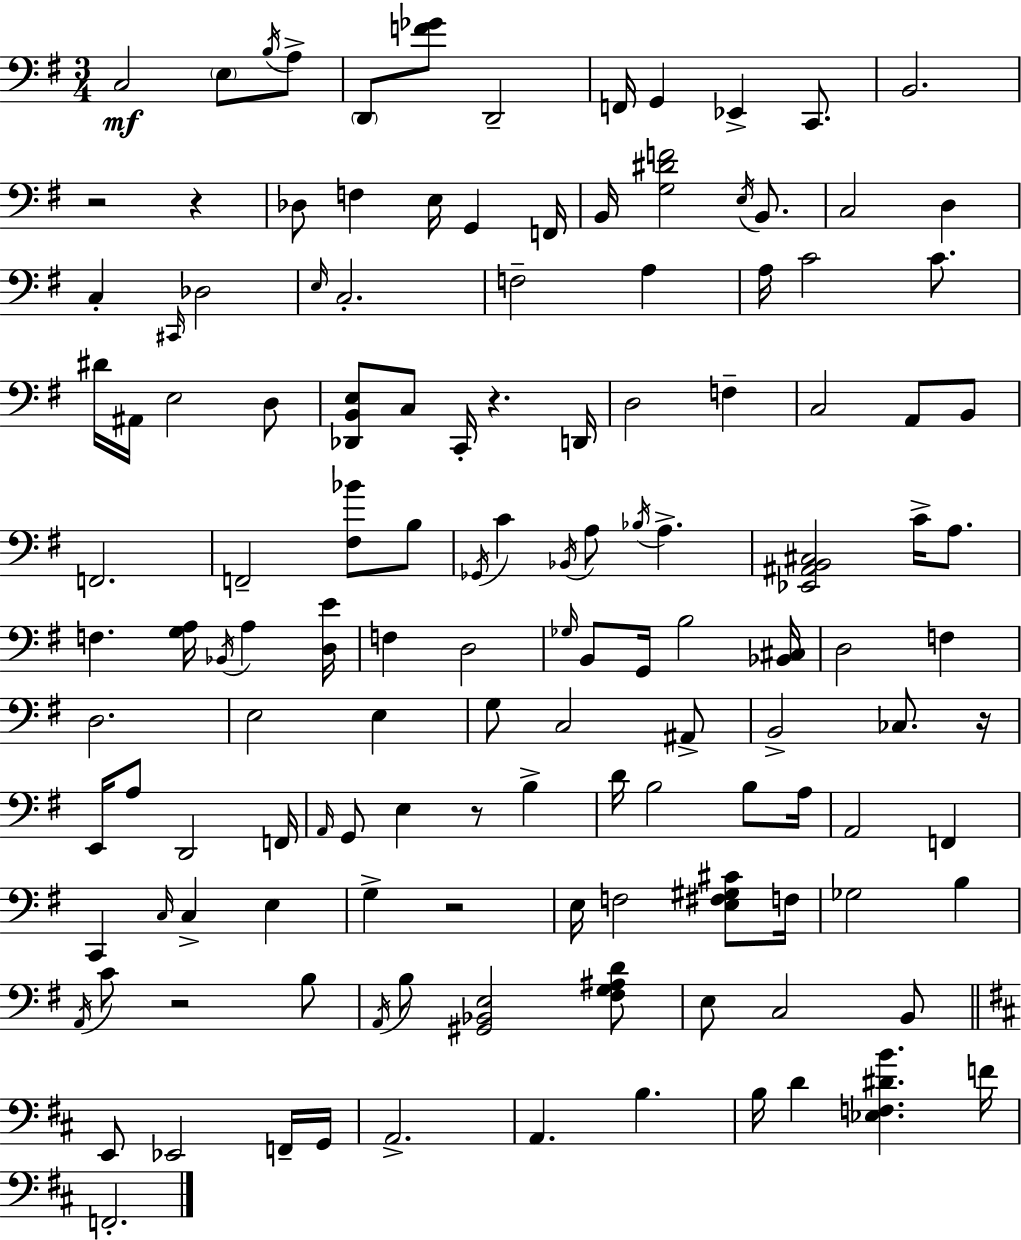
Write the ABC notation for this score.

X:1
T:
M:3/4
L:1/8
K:Em clef=bass
!mf!C,4 E, {/B,/2} !accent!A, | D,, [=F_G] !tenuto!D,,4 | =F,,/2 G,,2 !accent!_E,,2 C,,3/2 | B,,6 |
z4 z2 | _D, =F,2 E,/2 G,,2 =F,,/2 | B,,/2 [G,^D=F]4 {/E,/2} B,,3/2 | C,4 D,2 |
.C,2 {^C,,/2} _D,4 | {E,/2} .C,6 | !tenuto!=F,4 A,2 | A,/2 C4 C3/2 |
^D/2 ^A,,/2 E,4 =D, | [_D,,B,,E,] C, .C,,/2 z3 =D,,/2 | D,4 !tenuto!=F,2 | C,4 A,, B,, |
=F,,6 | !tenuto!=F,,4 [^F,_B] =B, | {/_G,,/2} C2 {/_B,,/2} A, {/_B,/2} !accent!A,3 | [_E,,^A,,B,,^C,]4 !accent!=C/2 =A,3/2 |
=F,3 [G,A,]/2 {/_B,,/2} A,2 [D,E]/2 | =F,2 D,4 | {_G,/2} B,, =G,,/2 B,4 [_B,,^C,]/2 | D,4 =F,2 |
D,6 | E,4 E,2 | G, C,4 !accent!^A,, | !accent!B,,4 _C,3/2 z/2 |
E,,/2 A, D,,4 =F,,/2 | {A,,/2} G,, E,2 z !accent!B,2 | D/2 B,4 B, A,/2 | A,,4 =F,,2 |
C,,2 {C,/2} !accent!C,2 E,2 | !accent!G,2 z4 | E,/2 =F,4 [E,^F,^G,^C] =F,/2 | _G,4 B,2 |
{/A,,/2} C z4 B, | {/A,,/2} B, [^G,,_B,,E,]4 [F,=G,^A,D] | E, C,4 B,, ||
K:D clef=bass
E,, _E,,4 !tenuto!=F,,/2 G,,/2 | !accent!A,,6 | A,,3 B,3 | B,/2 D2 [_E,=F,^DB]3 =F/2 |
.=F,,6 |]